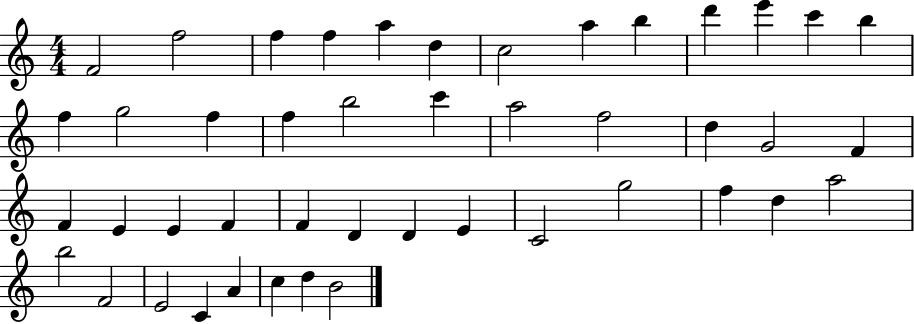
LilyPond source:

{
  \clef treble
  \numericTimeSignature
  \time 4/4
  \key c \major
  f'2 f''2 | f''4 f''4 a''4 d''4 | c''2 a''4 b''4 | d'''4 e'''4 c'''4 b''4 | \break f''4 g''2 f''4 | f''4 b''2 c'''4 | a''2 f''2 | d''4 g'2 f'4 | \break f'4 e'4 e'4 f'4 | f'4 d'4 d'4 e'4 | c'2 g''2 | f''4 d''4 a''2 | \break b''2 f'2 | e'2 c'4 a'4 | c''4 d''4 b'2 | \bar "|."
}